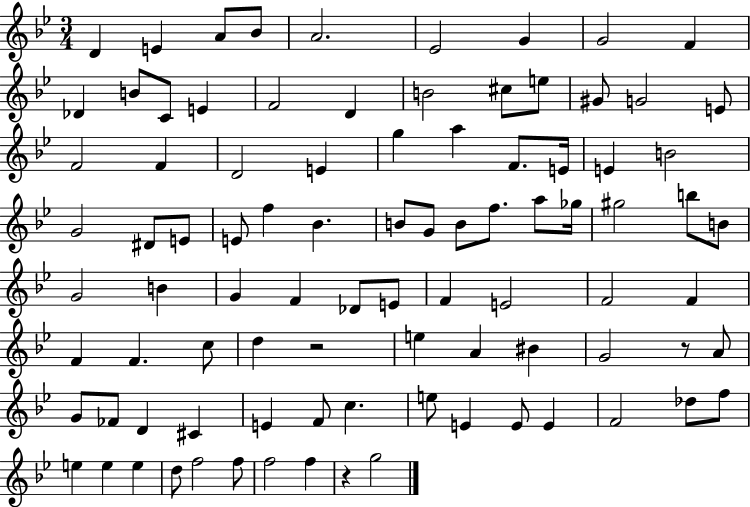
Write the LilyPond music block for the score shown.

{
  \clef treble
  \numericTimeSignature
  \time 3/4
  \key bes \major
  d'4 e'4 a'8 bes'8 | a'2. | ees'2 g'4 | g'2 f'4 | \break des'4 b'8 c'8 e'4 | f'2 d'4 | b'2 cis''8 e''8 | gis'8 g'2 e'8 | \break f'2 f'4 | d'2 e'4 | g''4 a''4 f'8. e'16 | e'4 b'2 | \break g'2 dis'8 e'8 | e'8 f''4 bes'4. | b'8 g'8 b'8 f''8. a''8 ges''16 | gis''2 b''8 b'8 | \break g'2 b'4 | g'4 f'4 des'8 e'8 | f'4 e'2 | f'2 f'4 | \break f'4 f'4. c''8 | d''4 r2 | e''4 a'4 bis'4 | g'2 r8 a'8 | \break g'8 fes'8 d'4 cis'4 | e'4 f'8 c''4. | e''8 e'4 e'8 e'4 | f'2 des''8 f''8 | \break e''4 e''4 e''4 | d''8 f''2 f''8 | f''2 f''4 | r4 g''2 | \break \bar "|."
}